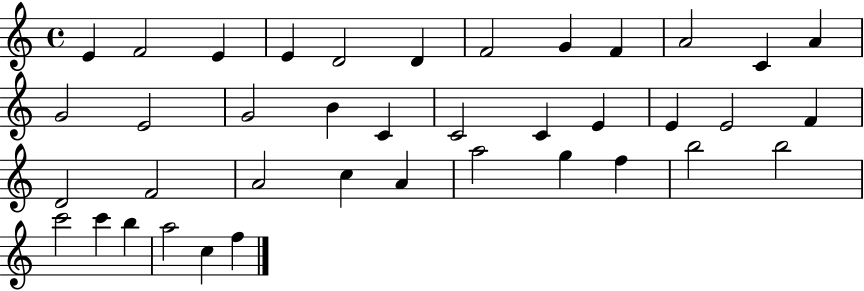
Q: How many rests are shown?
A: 0